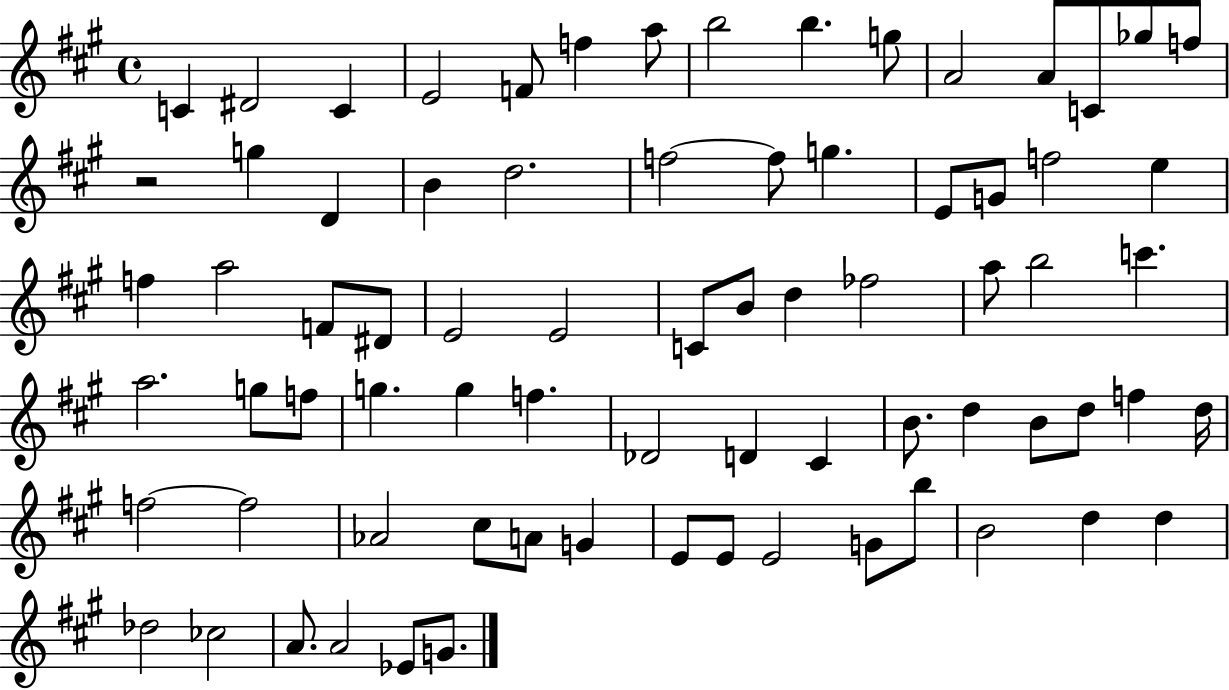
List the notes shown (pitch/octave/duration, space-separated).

C4/q D#4/h C4/q E4/h F4/e F5/q A5/e B5/h B5/q. G5/e A4/h A4/e C4/e Gb5/e F5/e R/h G5/q D4/q B4/q D5/h. F5/h F5/e G5/q. E4/e G4/e F5/h E5/q F5/q A5/h F4/e D#4/e E4/h E4/h C4/e B4/e D5/q Fb5/h A5/e B5/h C6/q. A5/h. G5/e F5/e G5/q. G5/q F5/q. Db4/h D4/q C#4/q B4/e. D5/q B4/e D5/e F5/q D5/s F5/h F5/h Ab4/h C#5/e A4/e G4/q E4/e E4/e E4/h G4/e B5/e B4/h D5/q D5/q Db5/h Cb5/h A4/e. A4/h Eb4/e G4/e.